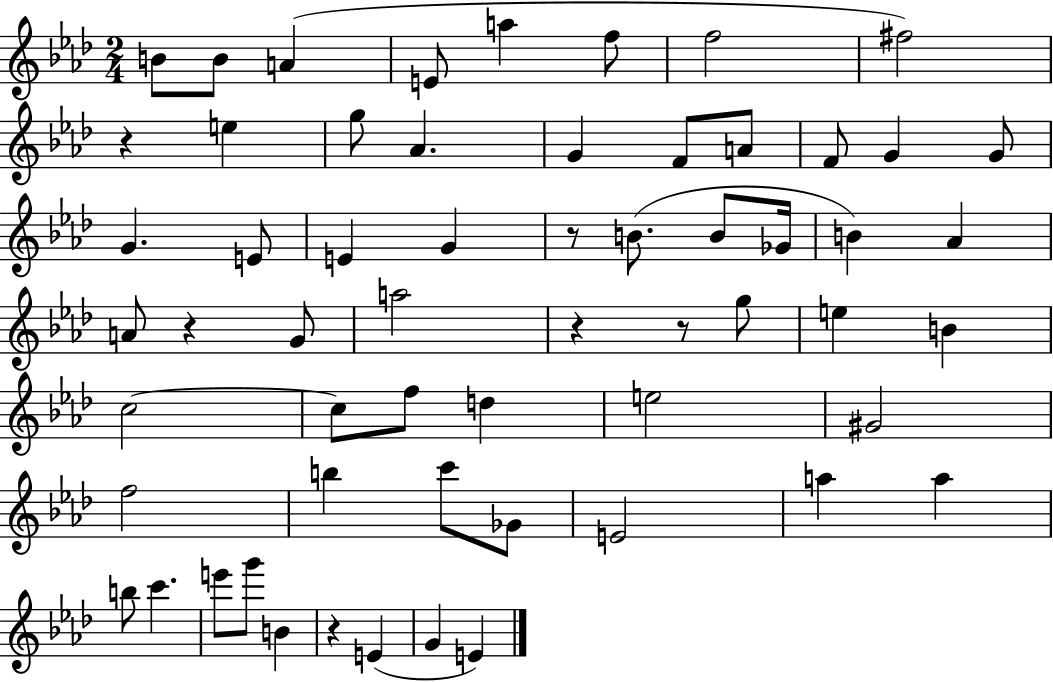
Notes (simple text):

B4/e B4/e A4/q E4/e A5/q F5/e F5/h F#5/h R/q E5/q G5/e Ab4/q. G4/q F4/e A4/e F4/e G4/q G4/e G4/q. E4/e E4/q G4/q R/e B4/e. B4/e Gb4/s B4/q Ab4/q A4/e R/q G4/e A5/h R/q R/e G5/e E5/q B4/q C5/h C5/e F5/e D5/q E5/h G#4/h F5/h B5/q C6/e Gb4/e E4/h A5/q A5/q B5/e C6/q. E6/e G6/e B4/q R/q E4/q G4/q E4/q